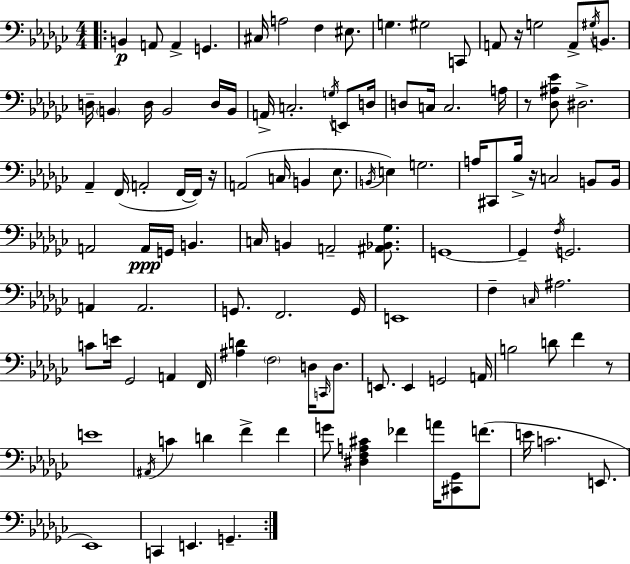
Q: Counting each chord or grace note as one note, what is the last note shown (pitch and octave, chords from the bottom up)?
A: G2